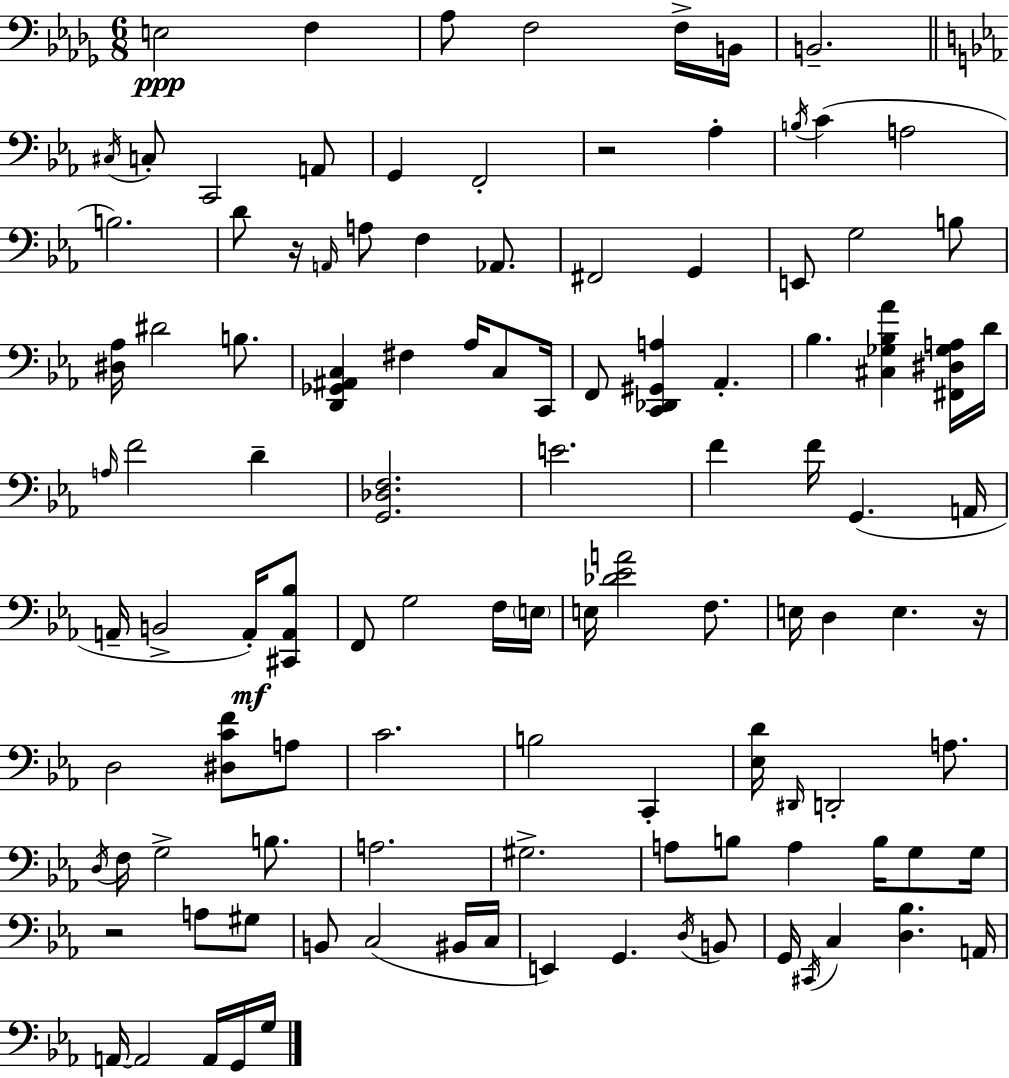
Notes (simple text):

E3/h F3/q Ab3/e F3/h F3/s B2/s B2/h. {C#3/s} C3/e C2/h A2/e G2/q F2/h R/h Ab3/q {B3/s} C4/q A3/h B3/h. D4/e R/s {A2/s} A3/e F3/q Ab2/e. F#2/h G2/q E2/e G3/h B3/e [D#3,Ab3]/s D#4/h B3/e. [D2,Gb2,A#2,C3]/q F#3/q Ab3/s C3/e C2/s F2/e [C2,Db2,G#2,A3]/q Ab2/q. Bb3/q. [C#3,Gb3,Bb3,Ab4]/q [F#2,D#3,Gb3,A3]/s D4/s {A3/s} F4/h D4/q [G2,Db3,F3]/h. E4/h. F4/q F4/s G2/q. A2/s A2/s B2/h A2/s [C#2,A2,Bb3]/e F2/e G3/h F3/s E3/s E3/s [Db4,Eb4,A4]/h F3/e. E3/s D3/q E3/q. R/s D3/h [D#3,C4,F4]/e A3/e C4/h. B3/h C2/q [Eb3,D4]/s {D#2/s} D2/h A3/e. {D3/s} F3/s G3/h B3/e. A3/h. G#3/h. A3/e B3/e A3/q B3/s G3/e G3/s R/h A3/e G#3/e B2/e C3/h B#2/s C3/s E2/q G2/q. {D3/s} B2/e G2/s {C#2/s} C3/q [D3,Bb3]/q. A2/s A2/s A2/h A2/s G2/s G3/s